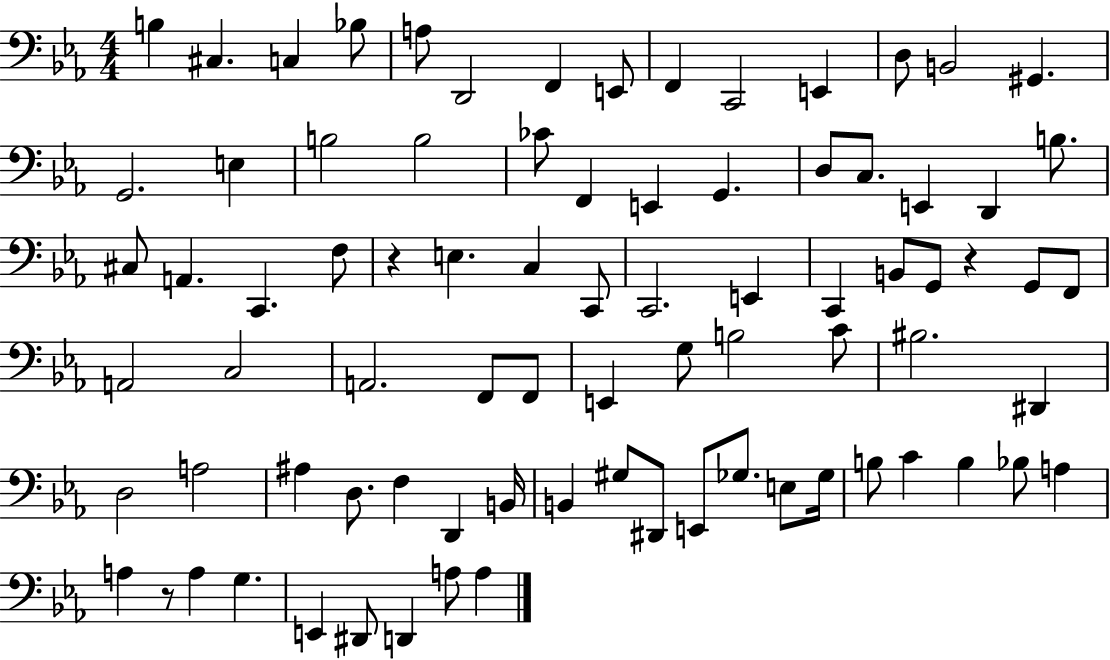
X:1
T:
M:4/4
L:1/8
K:Eb clef=bass
=B,2 ^C,3 =C,2 _B, | =A, D,,4 F,,2 =E,, | F,,2 C,,4 =E,,2 | D, =B,,4 ^G,,3 |
G,,6 =E,2 | =B,4 =B,4 | _C F,,2 =E,,2 G,,3 | D, C,3/2 =E,,2 D,,2 =B,3/2 |
^C, =A,,3 =C,,3 F, | z2 =E,3 C,2 C,, | C,,6 =E,,2 | C,,2 =B,, G,, z2 G,, F,, |
=A,,4 C,4 | =A,,6 F,, F,, | =E,,2 G, =B,4 C | ^B,6 ^D,,2 |
D,4 =A,4 | ^A,2 D,3/2 F,2 D,,2 =B,,/2 | =B,,2 ^G, ^D,, =E,, _G,3/2 =E, _G,/2 | =B, C2 =B,2 _B, =A,2 |
=A,2 z =A,2 G,3 | =E,,2 ^D,, =D,,2 =A, =A,2 |]